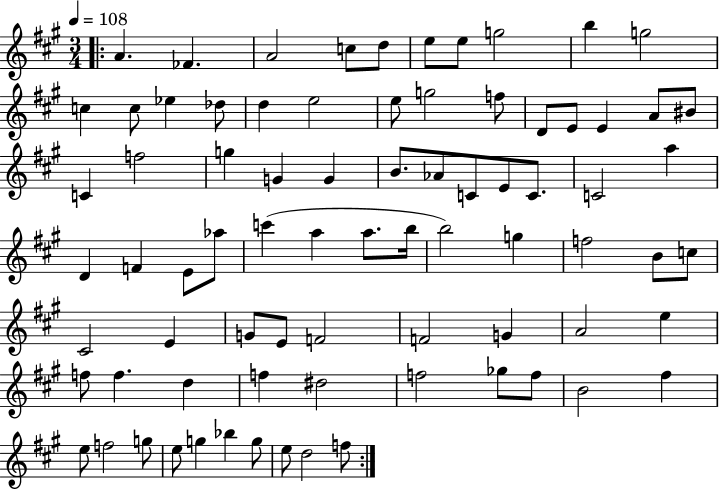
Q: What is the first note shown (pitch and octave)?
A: A4